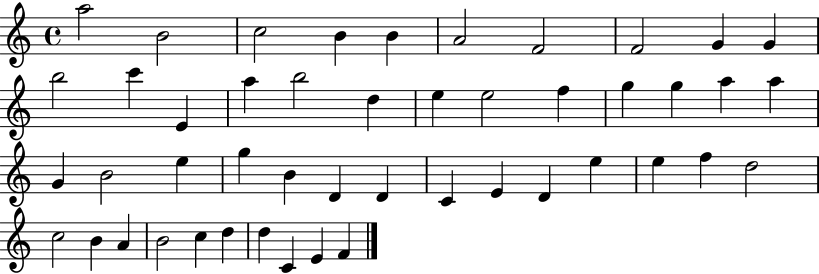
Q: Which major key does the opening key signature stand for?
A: C major